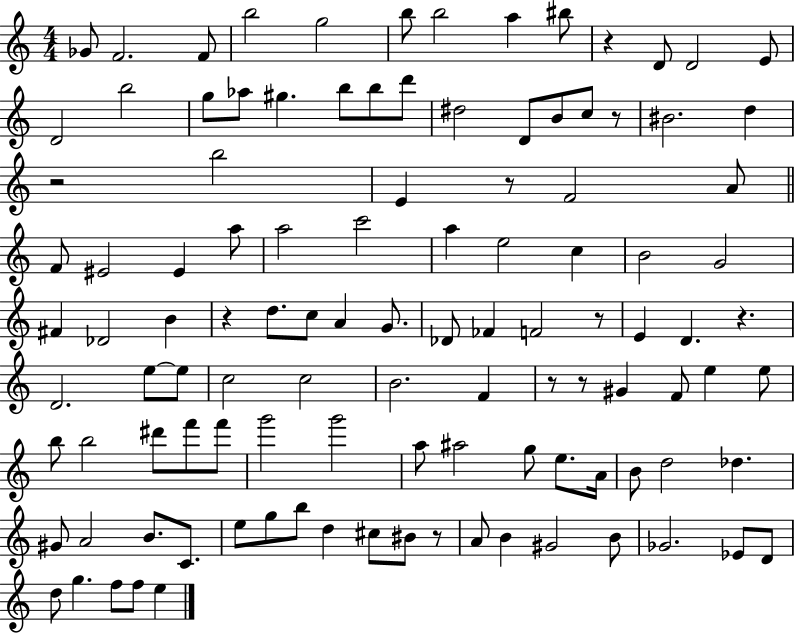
{
  \clef treble
  \numericTimeSignature
  \time 4/4
  \key c \major
  ges'8 f'2. f'8 | b''2 g''2 | b''8 b''2 a''4 bis''8 | r4 d'8 d'2 e'8 | \break d'2 b''2 | g''8 aes''8 gis''4. b''8 b''8 d'''8 | dis''2 d'8 b'8 c''8 r8 | bis'2. d''4 | \break r2 b''2 | e'4 r8 f'2 a'8 | \bar "||" \break \key c \major f'8 eis'2 eis'4 a''8 | a''2 c'''2 | a''4 e''2 c''4 | b'2 g'2 | \break fis'4 des'2 b'4 | r4 d''8. c''8 a'4 g'8. | des'8 fes'4 f'2 r8 | e'4 d'4. r4. | \break d'2. e''8~ e''8 | c''2 c''2 | b'2. f'4 | r8 r8 gis'4 f'8 e''4 e''8 | \break b''8 b''2 dis'''8 f'''8 f'''8 | g'''2 g'''2 | a''8 ais''2 g''8 e''8. a'16 | b'8 d''2 des''4. | \break gis'8 a'2 b'8. c'8. | e''8 g''8 b''8 d''4 cis''8 bis'8 r8 | a'8 b'4 gis'2 b'8 | ges'2. ees'8 d'8 | \break d''8 g''4. f''8 f''8 e''4 | \bar "|."
}